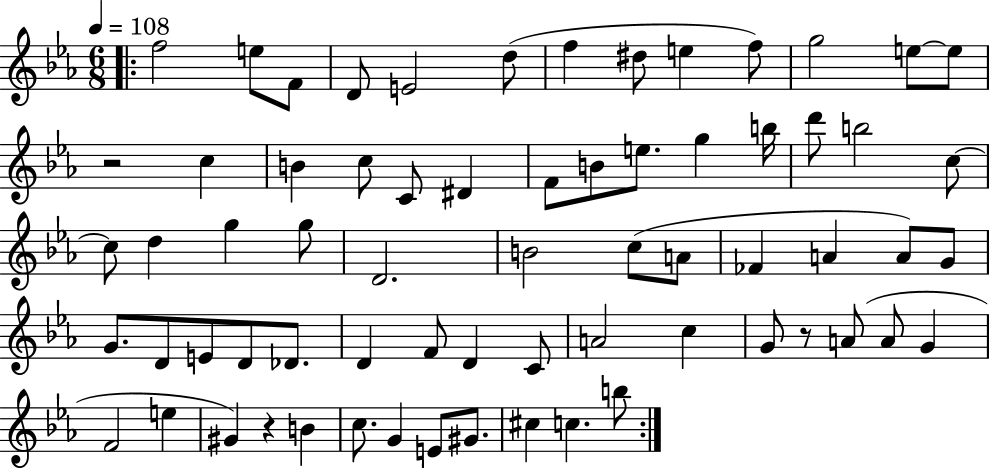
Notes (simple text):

F5/h E5/e F4/e D4/e E4/h D5/e F5/q D#5/e E5/q F5/e G5/h E5/e E5/e R/h C5/q B4/q C5/e C4/e D#4/q F4/e B4/e E5/e. G5/q B5/s D6/e B5/h C5/e C5/e D5/q G5/q G5/e D4/h. B4/h C5/e A4/e Fb4/q A4/q A4/e G4/e G4/e. D4/e E4/e D4/e Db4/e. D4/q F4/e D4/q C4/e A4/h C5/q G4/e R/e A4/e A4/e G4/q F4/h E5/q G#4/q R/q B4/q C5/e. G4/q E4/e G#4/e. C#5/q C5/q. B5/e